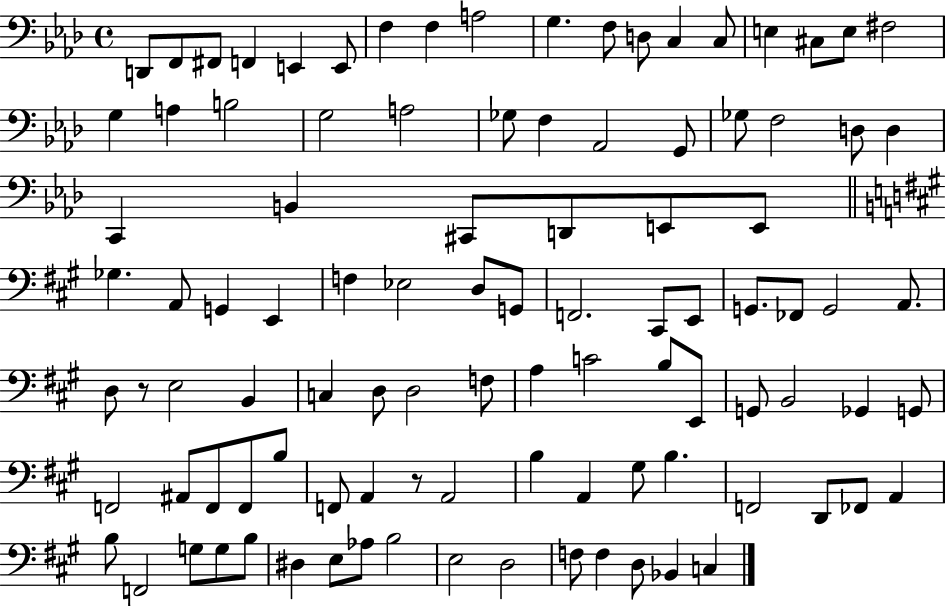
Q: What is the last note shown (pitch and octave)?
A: C3